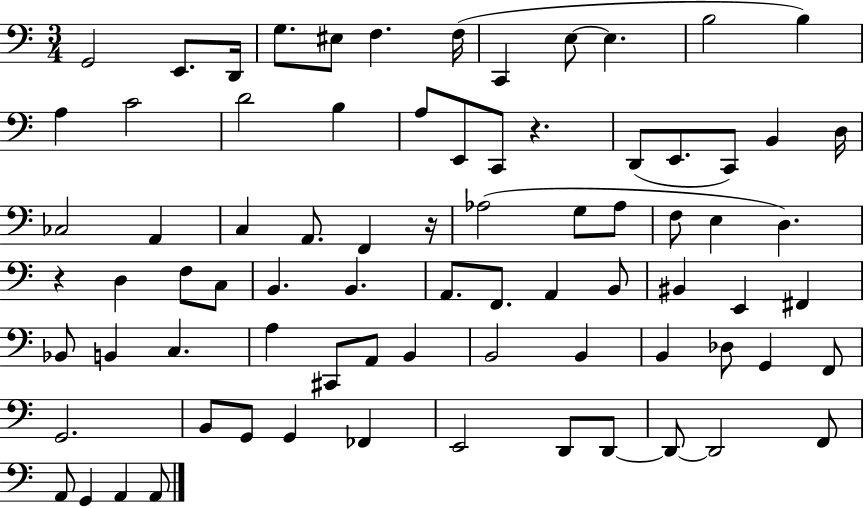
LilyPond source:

{
  \clef bass
  \numericTimeSignature
  \time 3/4
  \key c \major
  g,2 e,8. d,16 | g8. eis8 f4. f16( | c,4 e8~ e4. | b2 b4) | \break a4 c'2 | d'2 b4 | a8 e,8 c,8 r4. | d,8( e,8. c,8) b,4 d16 | \break ces2 a,4 | c4 a,8. f,4 r16 | aes2( g8 aes8 | f8 e4 d4.) | \break r4 d4 f8 c8 | b,4. b,4. | a,8. f,8. a,4 b,8 | bis,4 e,4 fis,4 | \break bes,8 b,4 c4. | a4 cis,8 a,8 b,4 | b,2 b,4 | b,4 des8 g,4 f,8 | \break g,2. | b,8 g,8 g,4 fes,4 | e,2 d,8 d,8~ | d,8~ d,2 f,8 | \break a,8 g,4 a,4 a,8 | \bar "|."
}